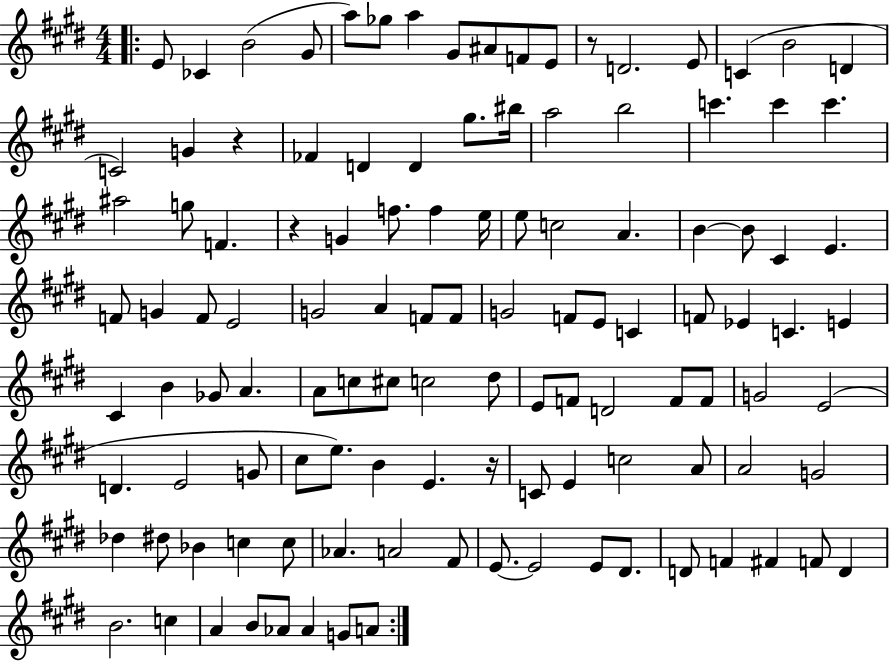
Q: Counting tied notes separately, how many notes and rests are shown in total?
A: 116